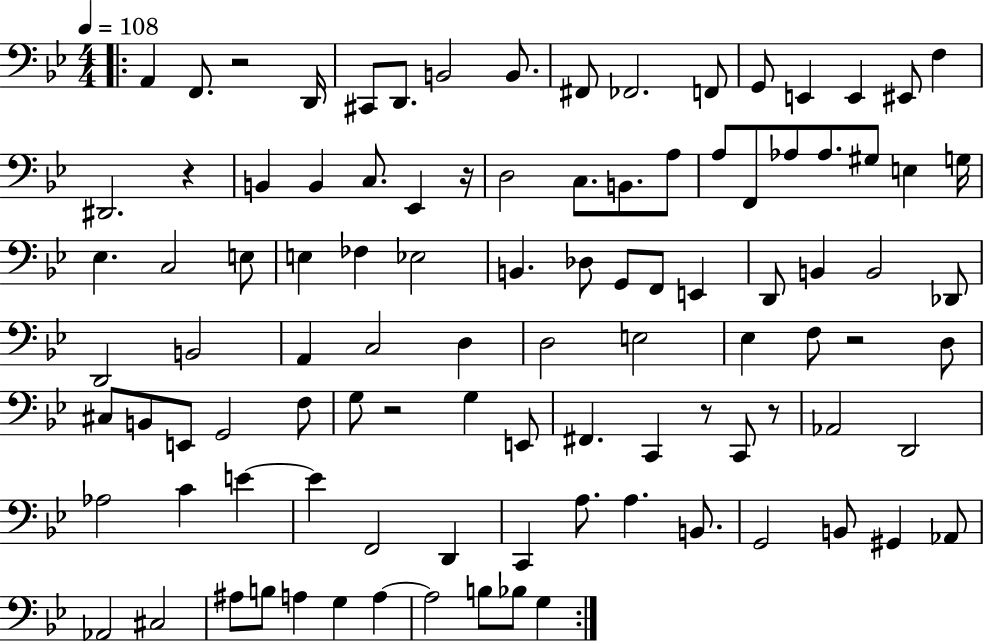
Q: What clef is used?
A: bass